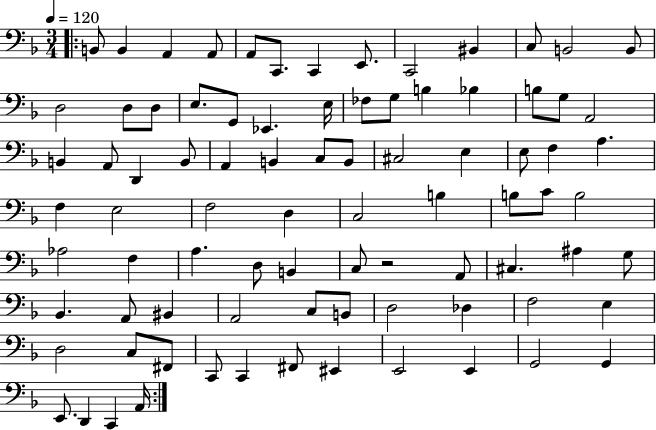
{
  \clef bass
  \numericTimeSignature
  \time 3/4
  \key f \major
  \tempo 4 = 120
  \repeat volta 2 { \bar ".|:" b,8 b,4 a,4 a,8 | a,8 c,8. c,4 e,8. | c,2 bis,4 | c8 b,2 b,8 | \break d2 d8 d8 | e8. g,8 ees,4. e16 | fes8 g8 b4 bes4 | b8 g8 a,2 | \break b,4 a,8 d,4 b,8 | a,4 b,4 c8 b,8 | cis2 e4 | e8 f4 a4. | \break f4 e2 | f2 d4 | c2 b4 | b8 c'8 b2 | \break aes2 f4 | a4. d8 b,4 | c8 r2 a,8 | cis4. ais4 g8 | \break bes,4. a,8 bis,4 | a,2 c8 b,8 | d2 des4 | f2 e4 | \break d2 c8 fis,8 | c,8 c,4 fis,8 eis,4 | e,2 e,4 | g,2 g,4 | \break e,8. d,4 c,4 a,16 | }
}